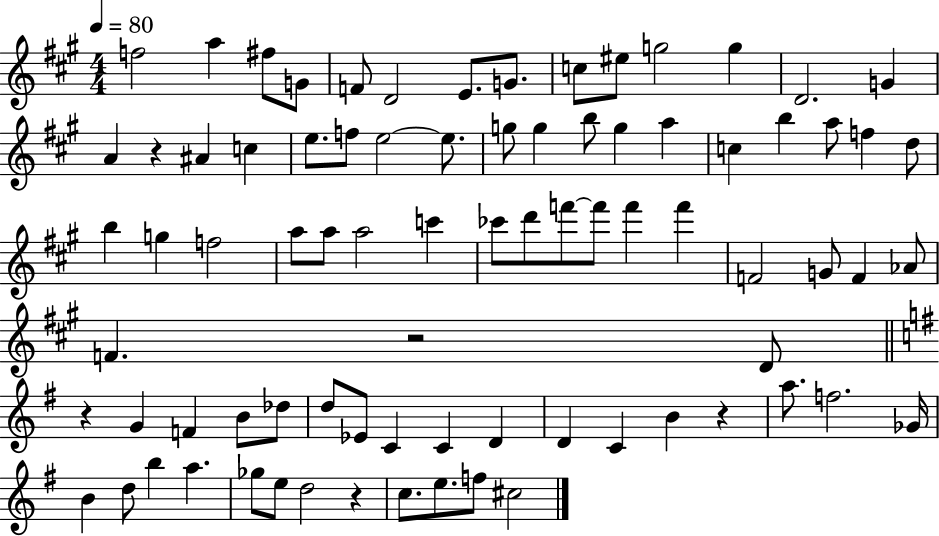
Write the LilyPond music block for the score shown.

{
  \clef treble
  \numericTimeSignature
  \time 4/4
  \key a \major
  \tempo 4 = 80
  f''2 a''4 fis''8 g'8 | f'8 d'2 e'8. g'8. | c''8 eis''8 g''2 g''4 | d'2. g'4 | \break a'4 r4 ais'4 c''4 | e''8. f''8 e''2~ e''8. | g''8 g''4 b''8 g''4 a''4 | c''4 b''4 a''8 f''4 d''8 | \break b''4 g''4 f''2 | a''8 a''8 a''2 c'''4 | ces'''8 d'''8 f'''8~ f'''8 f'''4 f'''4 | f'2 g'8 f'4 aes'8 | \break f'4. r2 d'8 | \bar "||" \break \key g \major r4 g'4 f'4 b'8 des''8 | d''8 ees'8 c'4 c'4 d'4 | d'4 c'4 b'4 r4 | a''8. f''2. ges'16 | \break b'4 d''8 b''4 a''4. | ges''8 e''8 d''2 r4 | c''8. e''8. f''8 cis''2 | \bar "|."
}